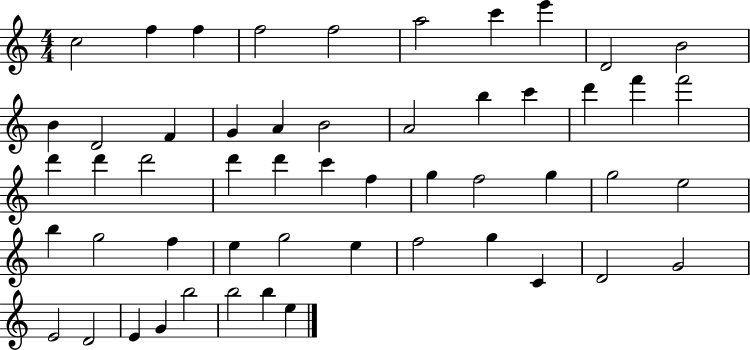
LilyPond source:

{
  \clef treble
  \numericTimeSignature
  \time 4/4
  \key c \major
  c''2 f''4 f''4 | f''2 f''2 | a''2 c'''4 e'''4 | d'2 b'2 | \break b'4 d'2 f'4 | g'4 a'4 b'2 | a'2 b''4 c'''4 | d'''4 f'''4 f'''2 | \break d'''4 d'''4 d'''2 | d'''4 d'''4 c'''4 f''4 | g''4 f''2 g''4 | g''2 e''2 | \break b''4 g''2 f''4 | e''4 g''2 e''4 | f''2 g''4 c'4 | d'2 g'2 | \break e'2 d'2 | e'4 g'4 b''2 | b''2 b''4 e''4 | \bar "|."
}